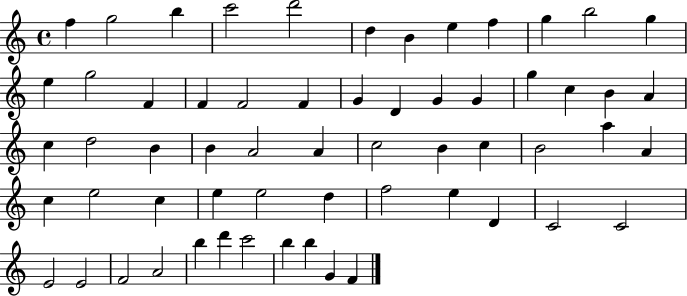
X:1
T:
M:C
L:1/8
K:C
f2 g4 b2 | c'4 d'4 | d2 B2 e2 f2 | g2 b4 g2 |
e2 g4 F2 | F2 F4 F2 | G2 D2 G2 G2 | g2 c2 B2 A2 |
c2 d4 B2 | B2 A4 A2 | c4 B2 c2 | B4 a2 A2 |
c2 e4 c2 | e2 e4 d2 | f4 e2 D2 | C4 C4 |
E4 E4 | F4 A4 | b2 d'2 c'4 | b2 b2 G2 F2 |]